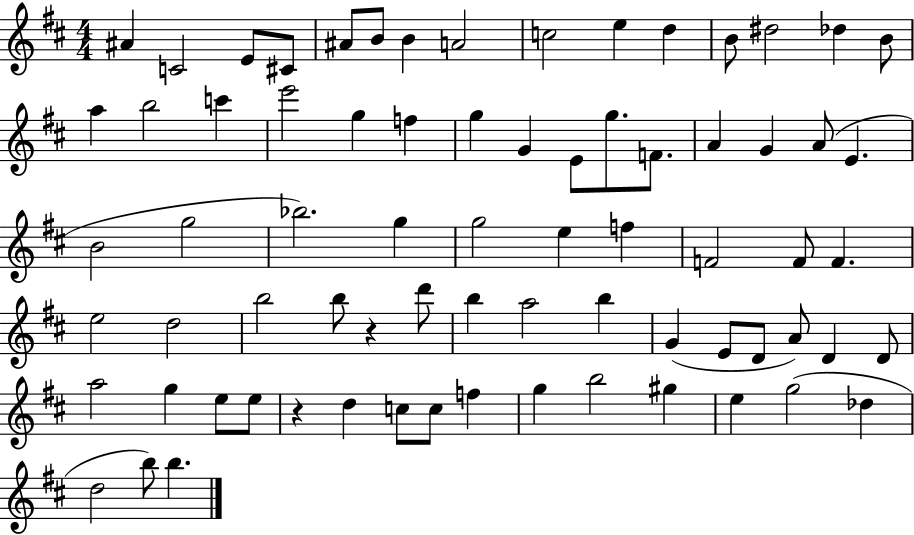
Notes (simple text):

A#4/q C4/h E4/e C#4/e A#4/e B4/e B4/q A4/h C5/h E5/q D5/q B4/e D#5/h Db5/q B4/e A5/q B5/h C6/q E6/h G5/q F5/q G5/q G4/q E4/e G5/e. F4/e. A4/q G4/q A4/e E4/q. B4/h G5/h Bb5/h. G5/q G5/h E5/q F5/q F4/h F4/e F4/q. E5/h D5/h B5/h B5/e R/q D6/e B5/q A5/h B5/q G4/q E4/e D4/e A4/e D4/q D4/e A5/h G5/q E5/e E5/e R/q D5/q C5/e C5/e F5/q G5/q B5/h G#5/q E5/q G5/h Db5/q D5/h B5/e B5/q.